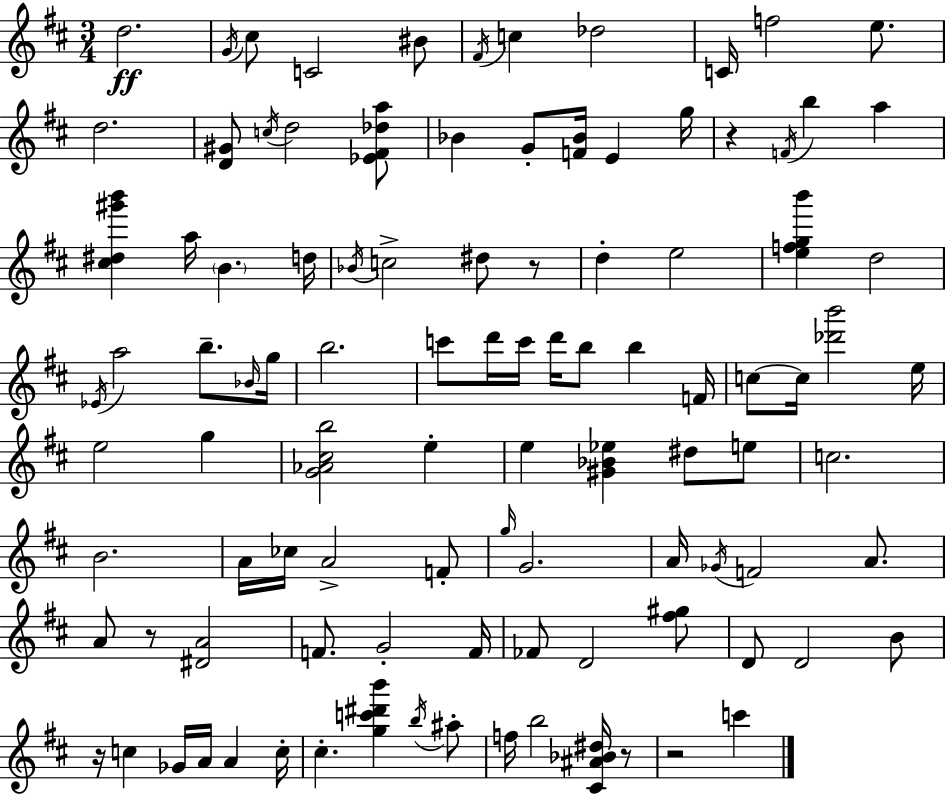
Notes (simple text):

D5/h. {G4/s} C#5/e C4/h B#4/e {F#4/s} C5/q Db5/h C4/s F5/h E5/e. D5/h. [D4,G#4]/e {C5/s} D5/h [Eb4,F#4,Db5,A5]/e Bb4/q G4/e [F4,Bb4]/s E4/q G5/s R/q {F4/s} B5/q A5/q [C#5,D#5,G#6,B6]/q A5/s B4/q. D5/s {Bb4/s} C5/h D#5/e R/e D5/q E5/h [E5,F5,G5,B6]/q D5/h {Eb4/s} A5/h B5/e. {Bb4/s} G5/s B5/h. C6/e D6/s C6/s D6/s B5/e B5/q F4/s C5/e C5/s [Db6,B6]/h E5/s E5/h G5/q [G4,Ab4,C#5,B5]/h E5/q E5/q [G#4,Bb4,Eb5]/q D#5/e E5/e C5/h. B4/h. A4/s Cb5/s A4/h F4/e {G5/s} G4/h. A4/s {Gb4/s} F4/h A4/e. A4/e R/e [D#4,A4]/h F4/e. G4/h F4/s Fb4/e D4/h [F#5,G#5]/e D4/e D4/h B4/e R/s C5/q Gb4/s A4/s A4/q C5/s C#5/q. [G5,C6,D#6,B6]/q {B5/s} A#5/e F5/s B5/h [C#4,A#4,Bb4,D#5]/s R/e R/h C6/q